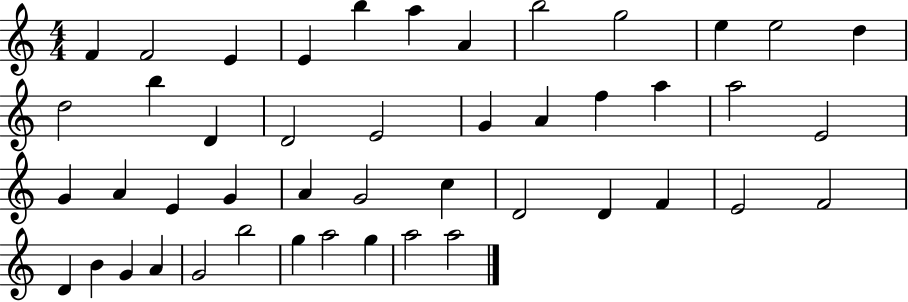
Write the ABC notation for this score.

X:1
T:
M:4/4
L:1/8
K:C
F2 F4 E2 | E2 b2 a2 A2 | b4 g4 | e2 e4 d2 |
d4 b2 D2 | D4 E4 | G2 A2 f2 a2 | a4 E4 |
G2 A2 E2 G2 | A2 G4 c2 | D4 D2 F2 | E4 F4 |
D2 B2 G2 A2 | G4 b4 | g2 a4 g2 | a4 a4 |]